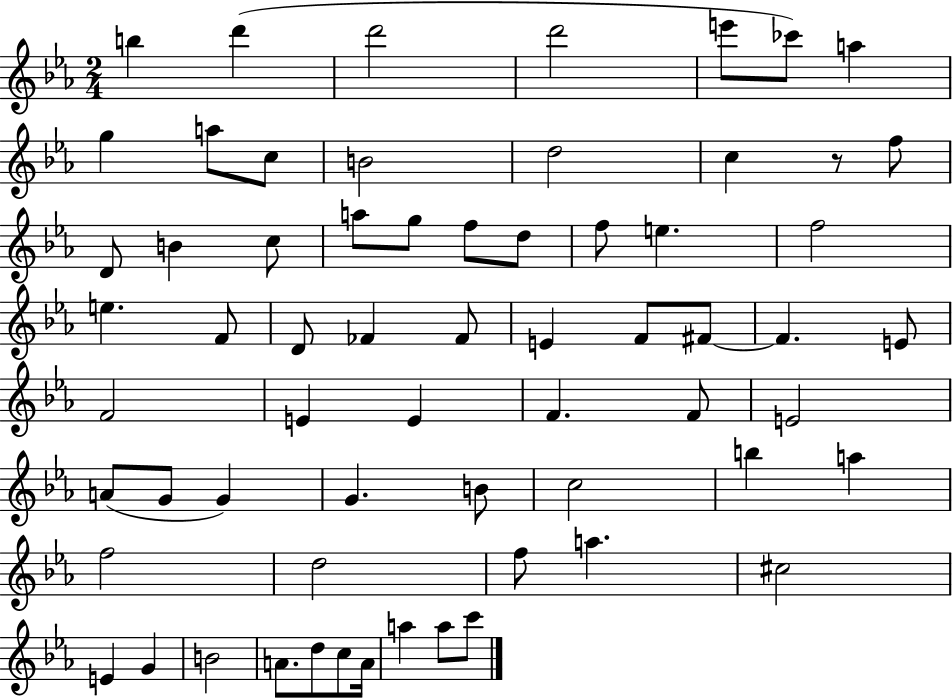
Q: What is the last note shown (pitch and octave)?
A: C6